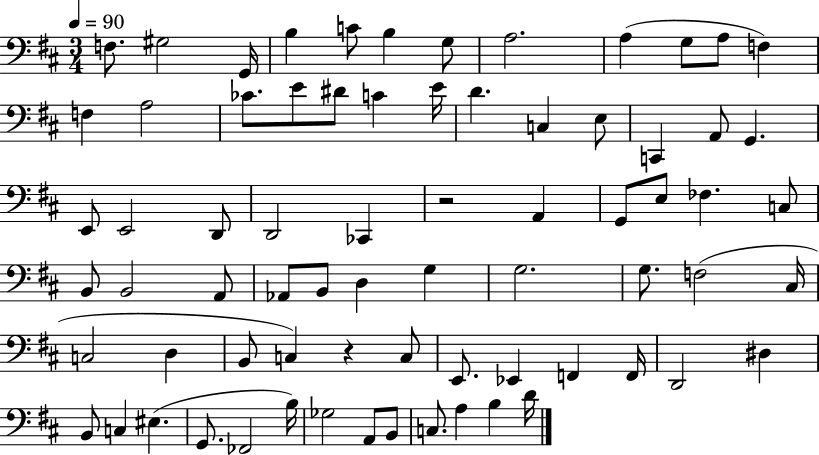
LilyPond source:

{
  \clef bass
  \numericTimeSignature
  \time 3/4
  \key d \major
  \tempo 4 = 90
  f8. gis2 g,16 | b4 c'8 b4 g8 | a2. | a4( g8 a8 f4) | \break f4 a2 | ces'8. e'8 dis'8 c'4 e'16 | d'4. c4 e8 | c,4 a,8 g,4. | \break e,8 e,2 d,8 | d,2 ces,4 | r2 a,4 | g,8 e8 fes4. c8 | \break b,8 b,2 a,8 | aes,8 b,8 d4 g4 | g2. | g8. f2( cis16 | \break c2 d4 | b,8 c4) r4 c8 | e,8. ees,4 f,4 f,16 | d,2 dis4 | \break b,8 c4 eis4.( | g,8. fes,2 b16) | ges2 a,8 b,8 | c8. a4 b4 d'16 | \break \bar "|."
}